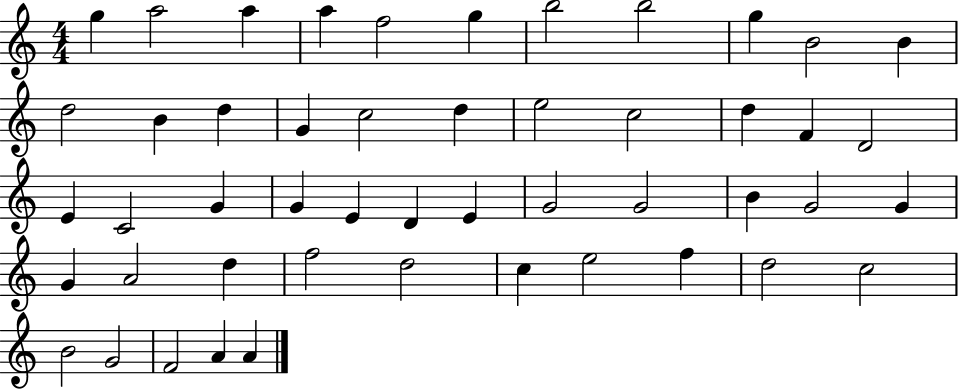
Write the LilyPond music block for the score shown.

{
  \clef treble
  \numericTimeSignature
  \time 4/4
  \key c \major
  g''4 a''2 a''4 | a''4 f''2 g''4 | b''2 b''2 | g''4 b'2 b'4 | \break d''2 b'4 d''4 | g'4 c''2 d''4 | e''2 c''2 | d''4 f'4 d'2 | \break e'4 c'2 g'4 | g'4 e'4 d'4 e'4 | g'2 g'2 | b'4 g'2 g'4 | \break g'4 a'2 d''4 | f''2 d''2 | c''4 e''2 f''4 | d''2 c''2 | \break b'2 g'2 | f'2 a'4 a'4 | \bar "|."
}